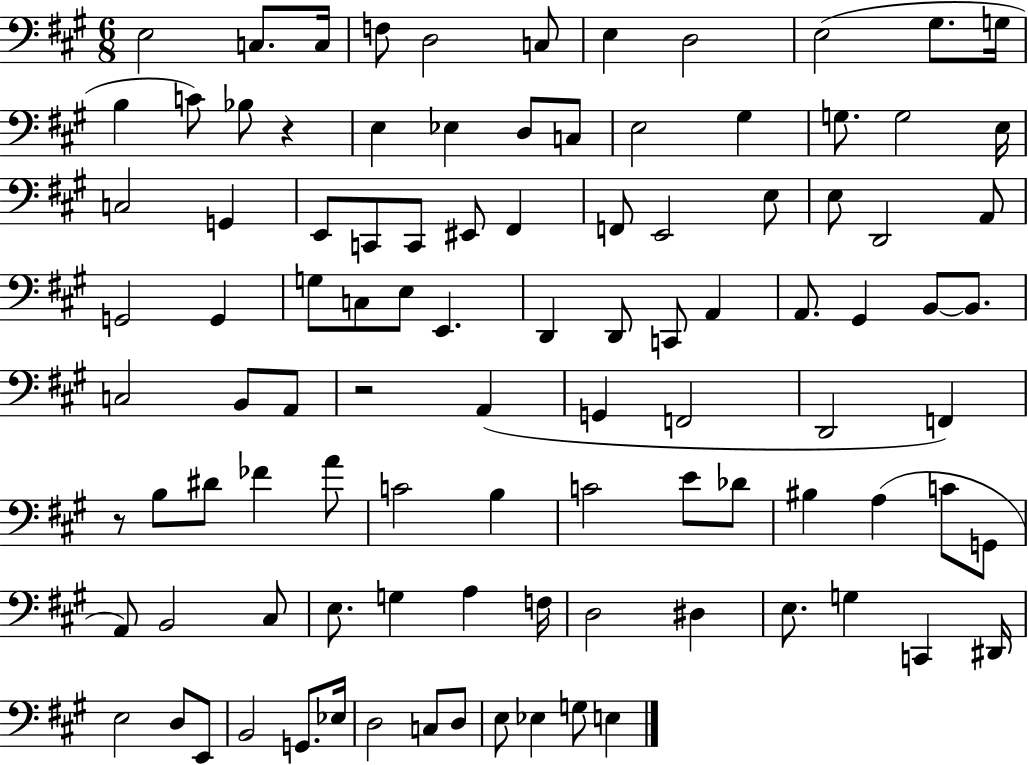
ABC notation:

X:1
T:
M:6/8
L:1/8
K:A clef=bass
E,4 =C,3/2 =C,/2 | =F, D,4 =C, | E,2 D,4 | (E,4 G,3/2 =G,/2 |
B,2 =C) _B, z2 | E,2 _E,2 D, =C, | E,4 G,2 | =G,3/2 =G,4 E,/2 |
=C,4 =G,,2 | E,, =C,, =C,, ^E,, F,,2 | =F,, E,,4 E, | E, D,,4 A,, |
=G,,4 =G,,2 | =G, =C, E, E,,3 | D,,2 D,, =C,, A,,2 | A,,3/2 G,,2 B,,- B,,3/2 |
=C,4 B,, A,, | z4 (A,,2 | =G,,2 =F,,4 | D,,4 =F,,2) |
z B, ^D _F2 A | =C4 B,2 | =C4 E _D | ^B,2 (A,2 =C =G,, |
A,,) B,,4 C, | E,3/2 =G,2 A,2 =F,/2 | D,4 ^D,2 | E,3/2 =G,2 =C,,2 ^D,,/2 |
E,4 D, E,, | B,,4 =G,,3/2 _E,/2 | D,4 =C, D, | E, _E,2 =G, =E,2 |]